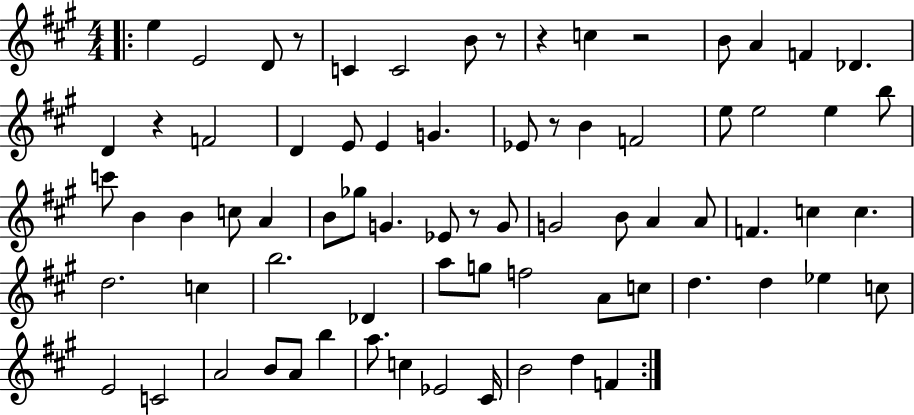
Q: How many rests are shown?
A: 7